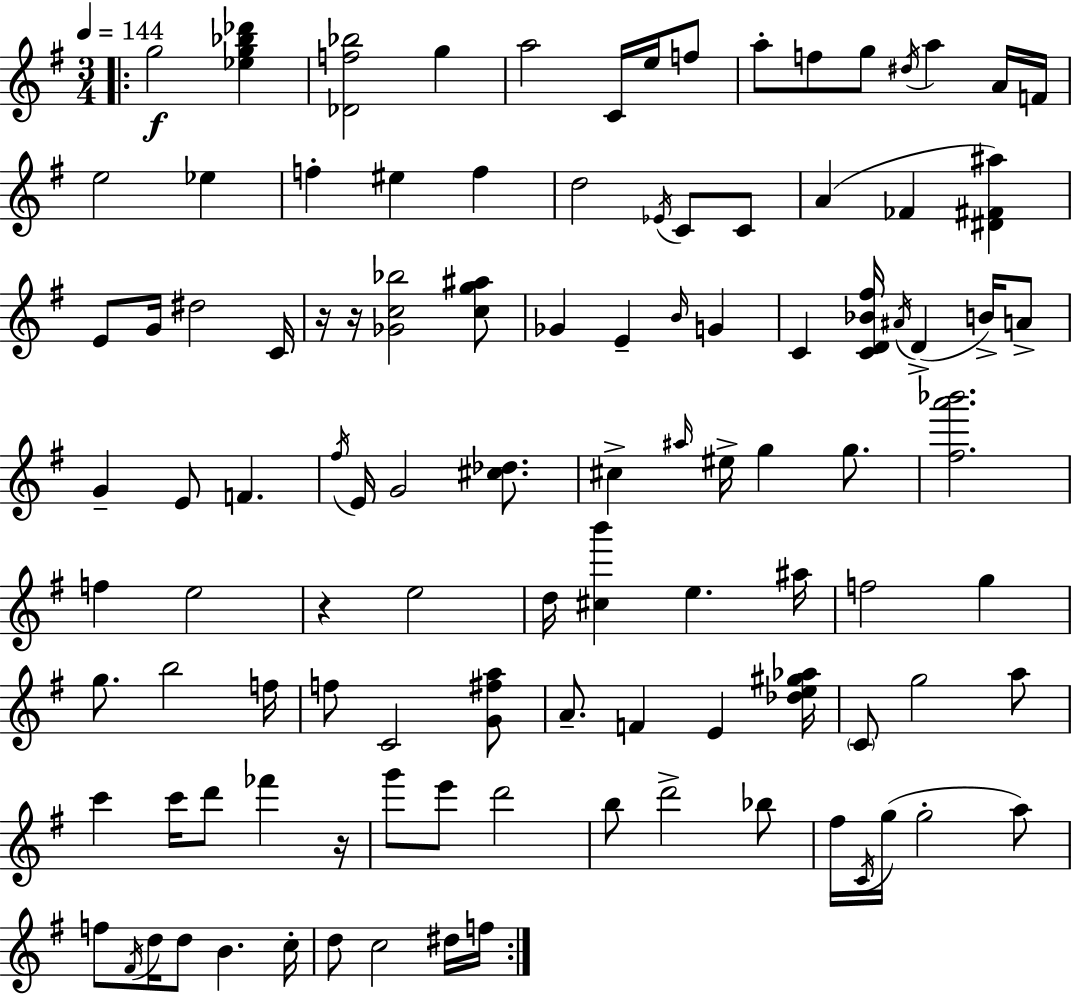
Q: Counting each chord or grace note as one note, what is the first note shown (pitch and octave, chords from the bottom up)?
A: G5